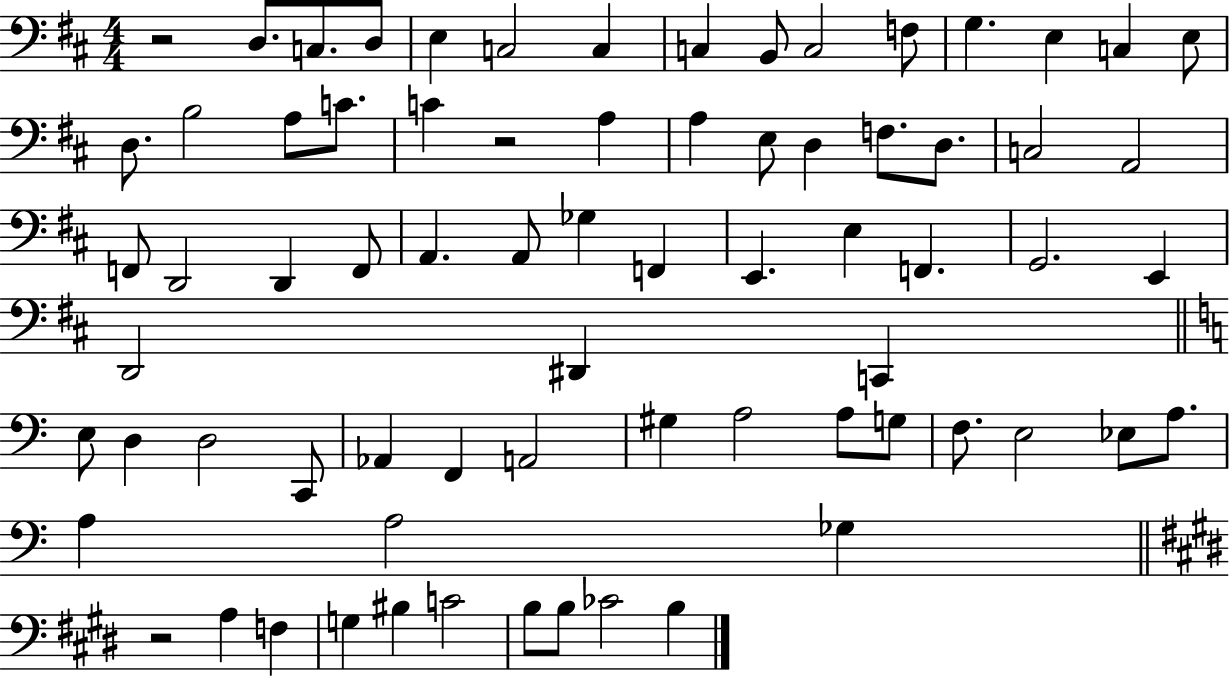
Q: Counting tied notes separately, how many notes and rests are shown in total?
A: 73